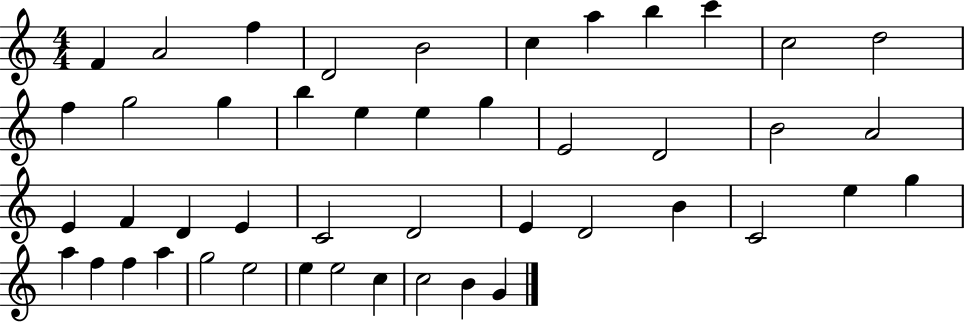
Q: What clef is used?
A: treble